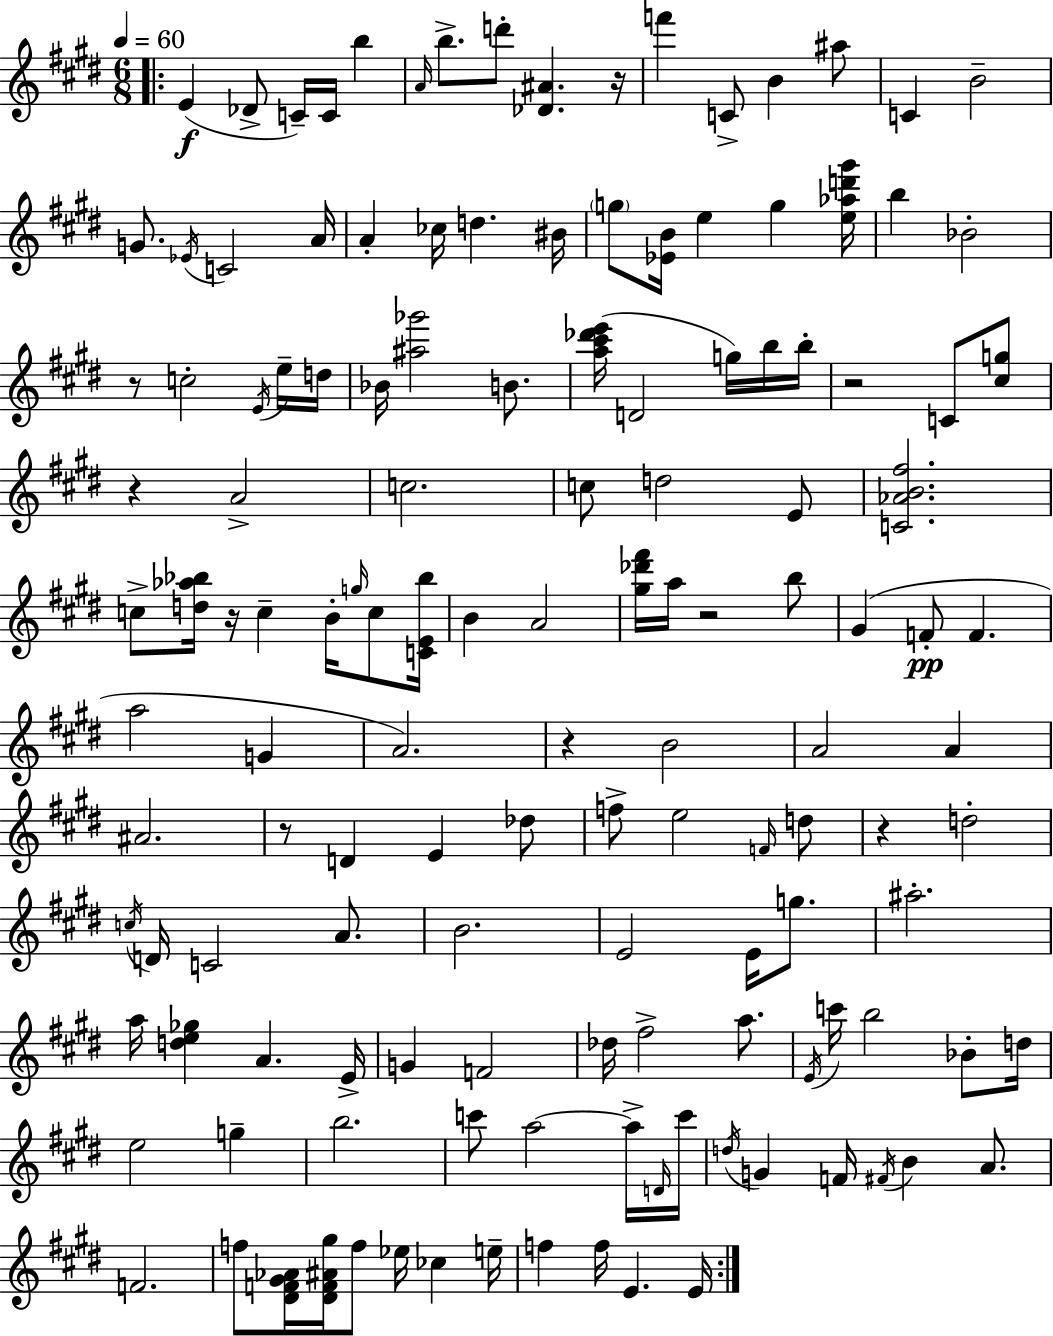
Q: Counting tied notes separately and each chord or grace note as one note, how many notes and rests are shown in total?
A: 138